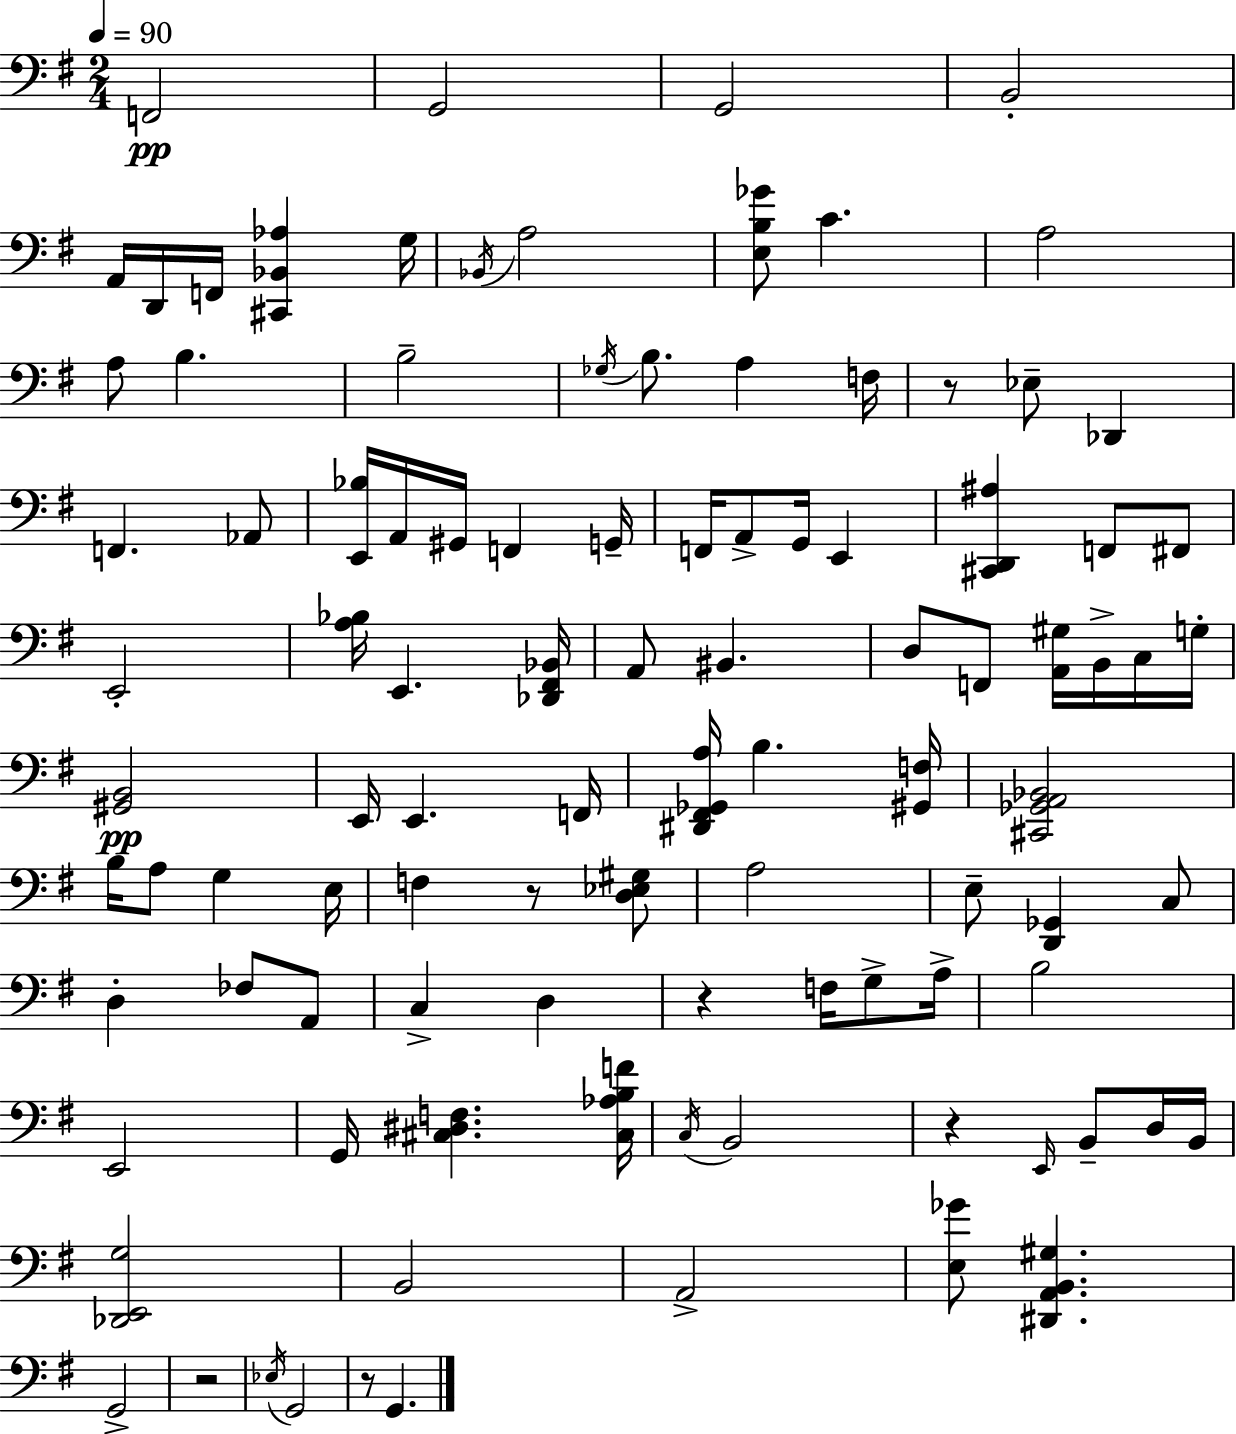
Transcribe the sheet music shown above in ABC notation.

X:1
T:
M:2/4
L:1/8
Q:1/4=90
K:Em clef=bass
!pp!=F,,4 | G,,4 | G,,4 | .B,,4 |
A,,/2 D,,/2 =F,,/2 [^C,,_B,,_A,]2 G,/2 | {/_B,,/2} A,4 | [E,B,_G] C3 | A,4 |
A, B,3 | !tenuto!B,4 | {/_G,/2} B,3/2 A,2 =F,/2 | z !tenuto!_E, _D,,2 |
=F,,3 _A,, | [E,,_B,]/2 A,,/2 ^G,,/2 =F,,2 !tenuto!=G,,/2 | =F,,/2 !accent!A,, G,,/2 E,,2 | [^C,,D,,^A,]2 =F,, ^F,, |
.E,,4 | [A,_B,]/2 E,,3 [_D,,F,,_B,,]/2 | A,, ^B,,3 | D, =F,, [A,,^G,]/2 !accent!B,,/2 C,/2 .=G,/2 |
!pp![^G,,B,,]4 | E,,/2 E,,3 =F,,/2 | [^D,,F,,_G,,A,]/2 B,3 [^G,,=F,]/2 | [^C,,_G,,A,,_B,,]4 |
B,/2 A, G,2 E,/2 | =F,2 z [D,_E,^G,] | A,4 | !tenuto!E, [D,,_G,,]2 C, |
.D,2 _F, A,, | !accent!C,2 D,2 | z2 =F,/2 !accent!G, !accent!A,/2 | B,4 |
E,,4 | G,,/2 [^C,^D,=F,]3 [^C,_A,B,=F]/2 | {/C,/2} B,,4 | z2 {E,,/2} !tenuto!B,, D,/2 B,,/2 |
[_D,,E,,G,]4 | B,,4 | !accent!A,,4 | [E,_G] [^D,,A,,B,,^G,]3 |
!accent!G,,4 | z4 | {/_E,/2} G,,4 | z G,,3 |]